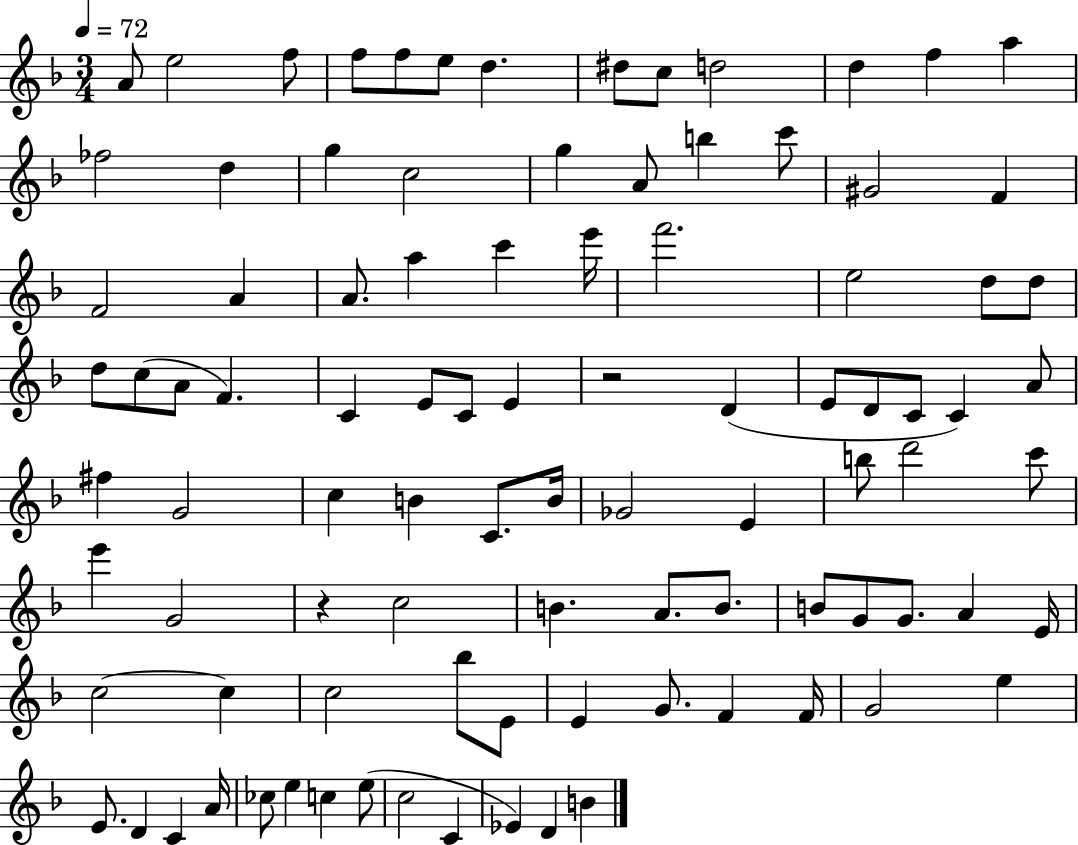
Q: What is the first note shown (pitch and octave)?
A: A4